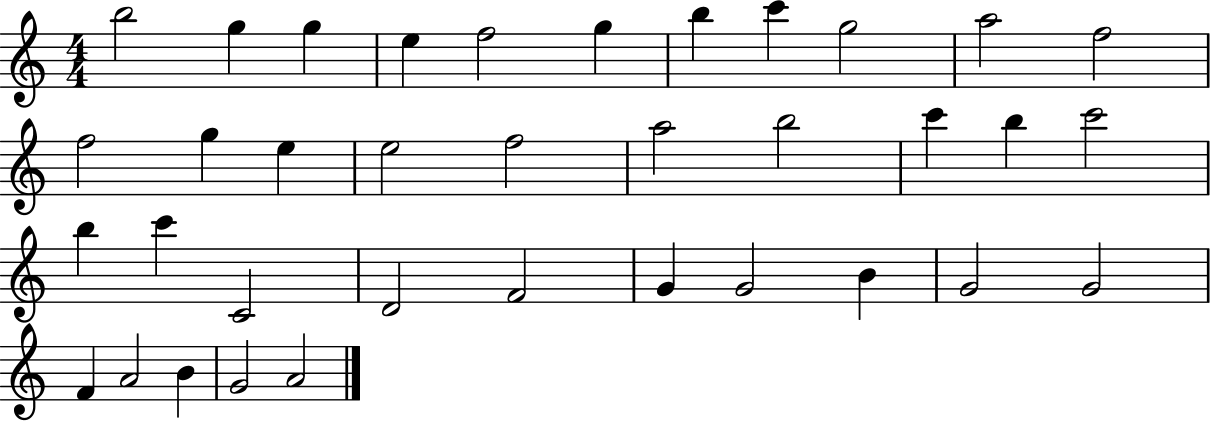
B5/h G5/q G5/q E5/q F5/h G5/q B5/q C6/q G5/h A5/h F5/h F5/h G5/q E5/q E5/h F5/h A5/h B5/h C6/q B5/q C6/h B5/q C6/q C4/h D4/h F4/h G4/q G4/h B4/q G4/h G4/h F4/q A4/h B4/q G4/h A4/h